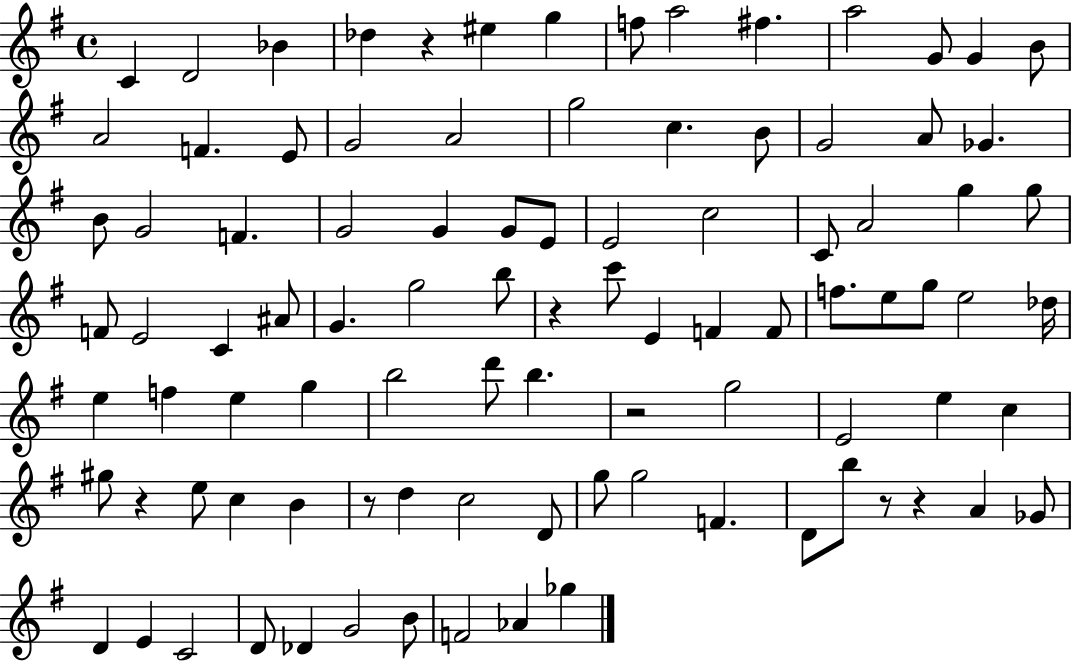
X:1
T:
M:C
L:1/8
K:G
C2 D4 _B2 | _d2 z2 ^e2 g2 | =f a4 ^f3 | a4 G G2 B |
A4 =F3 E | G4 A4 | g4 c3 B | G4 A _G3 |
B G4 =F3 | G4 G2 G E | E4 c4 | C A4 g2 g |
=F E4 C2 ^A | G3 g4 b | z2 c' E2 =F2 =F | =f3/2 e g e4 _d/2 |
e2 =f2 e2 g2 | b4 d' b3 | z4 g4 | E4 e2 c2 |
^g z2 e c2 B2 | z d2 c4 D | g g4 =F3 | D b z z2 A2 _G |
D2 E2 C4 | D _D2 G4 B | =F4 _A2 _g2 |]